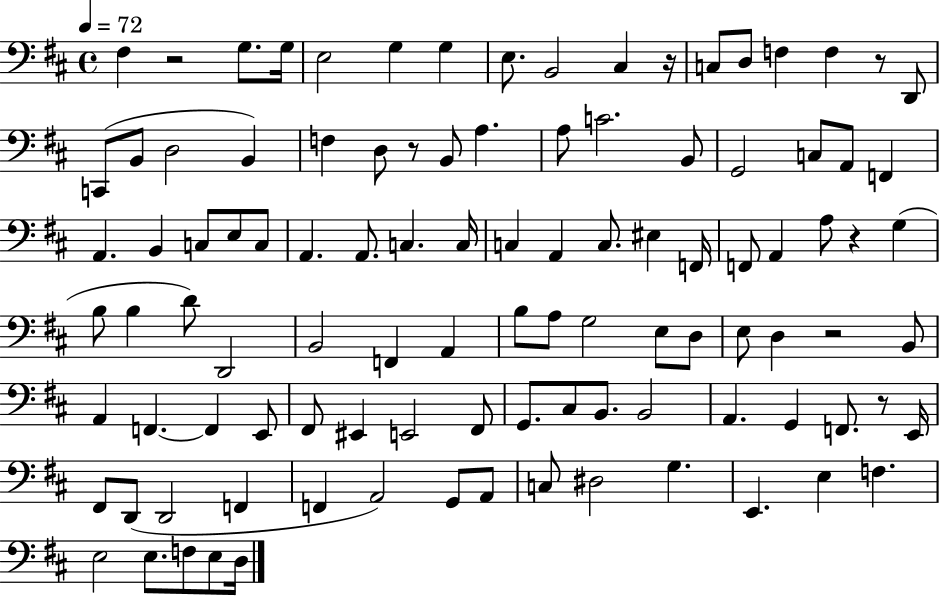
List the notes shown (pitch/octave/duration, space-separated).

F#3/q R/h G3/e. G3/s E3/h G3/q G3/q E3/e. B2/h C#3/q R/s C3/e D3/e F3/q F3/q R/e D2/e C2/e B2/e D3/h B2/q F3/q D3/e R/e B2/e A3/q. A3/e C4/h. B2/e G2/h C3/e A2/e F2/q A2/q. B2/q C3/e E3/e C3/e A2/q. A2/e. C3/q. C3/s C3/q A2/q C3/e. E#3/q F2/s F2/e A2/q A3/e R/q G3/q B3/e B3/q D4/e D2/h B2/h F2/q A2/q B3/e A3/e G3/h E3/e D3/e E3/e D3/q R/h B2/e A2/q F2/q. F2/q E2/e F#2/e E#2/q E2/h F#2/e G2/e. C#3/e B2/e. B2/h A2/q. G2/q F2/e. R/e E2/s F#2/e D2/e D2/h F2/q F2/q A2/h G2/e A2/e C3/e D#3/h G3/q. E2/q. E3/q F3/q. E3/h E3/e. F3/e E3/e D3/s